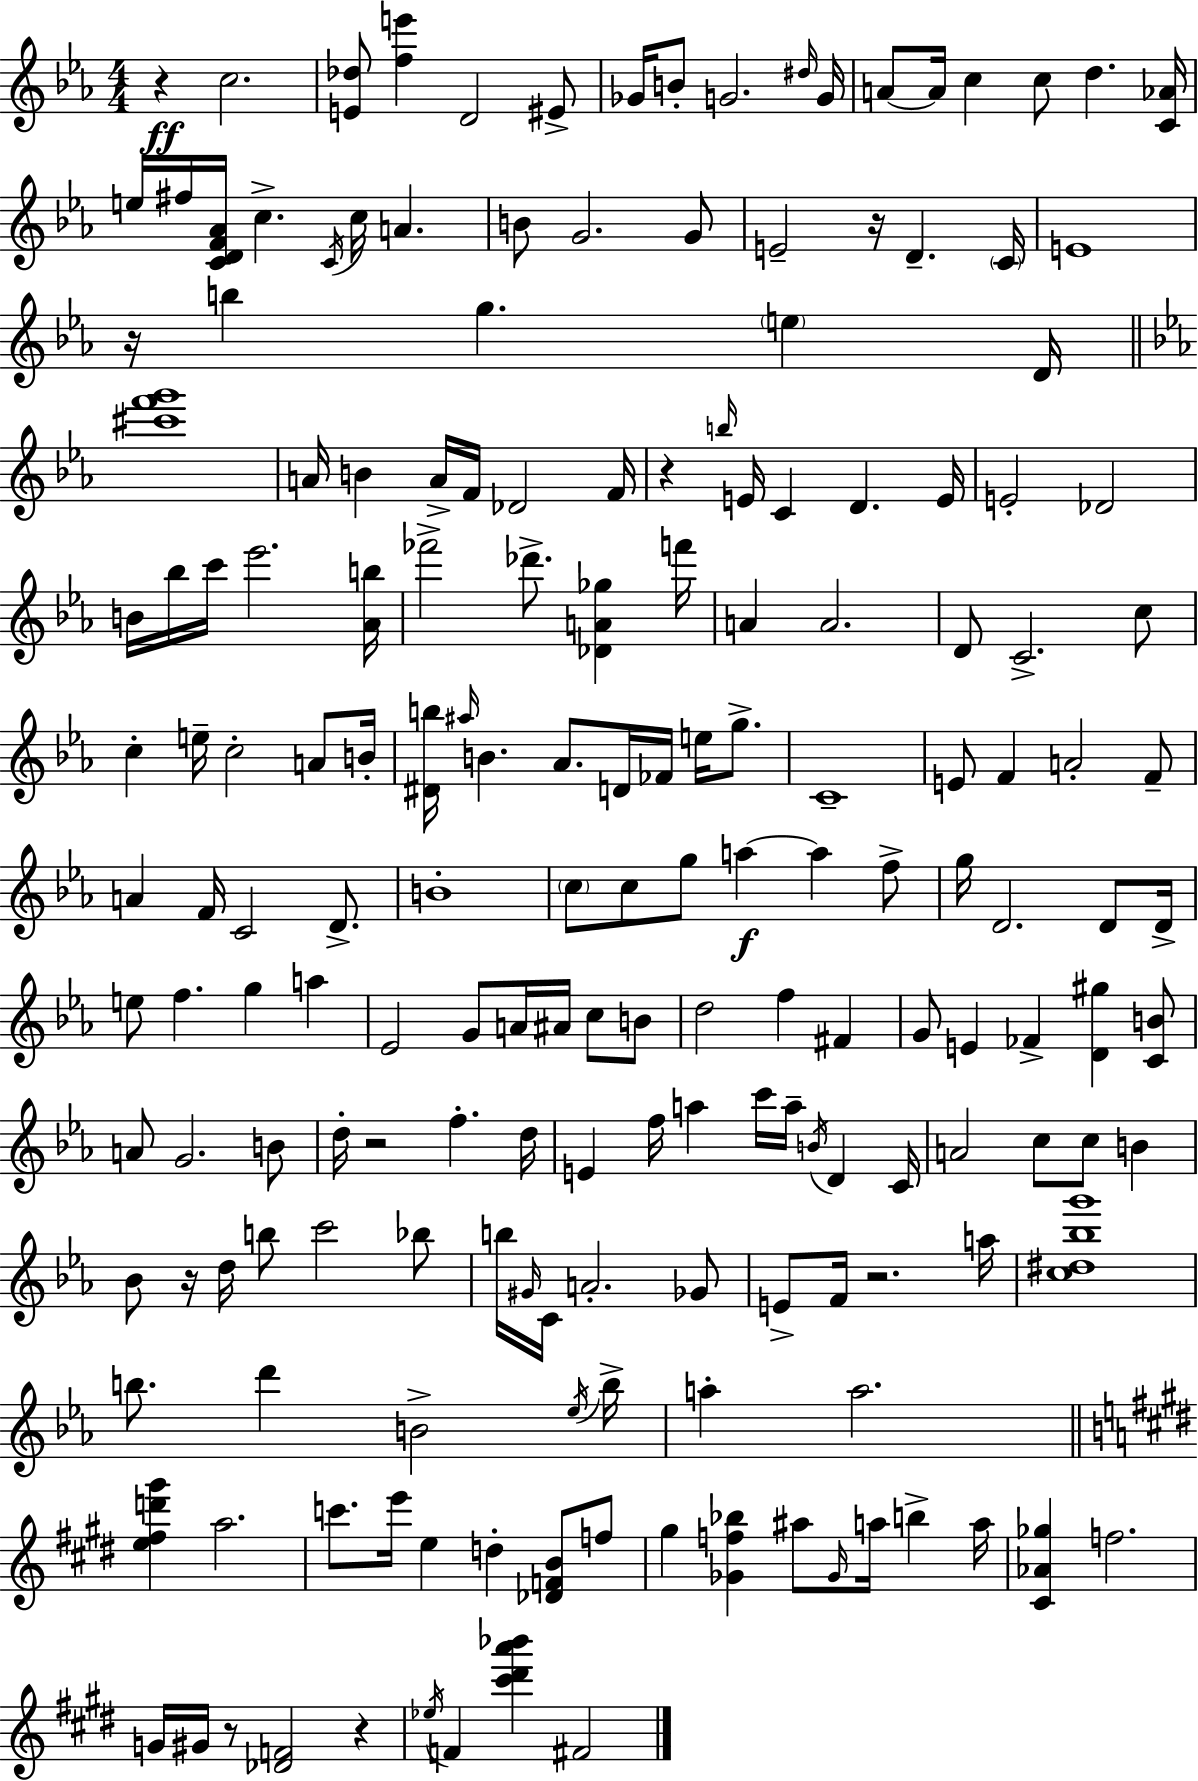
{
  \clef treble
  \numericTimeSignature
  \time 4/4
  \key c \minor
  r4\ff c''2. | <e' des''>8 <f'' e'''>4 d'2 eis'8-> | ges'16 b'8-. g'2. \grace { dis''16 } g'16 | a'8~ a'16 c''4 c''8 d''4. <c' aes'>16 | \break e''16 fis''16 <c' d' f' aes'>16 c''4.-> \acciaccatura { c'16 } c''16 a'4. | b'8 g'2. g'8 | e'2-- r16 d'4.-- \parenthesize c'16 | e'1 | \break r16 b''4 g''4. \parenthesize e''4 d'16 | \bar "||" \break \key c \minor <cis''' f''' g'''>1 | a'16 b'4 a'16-> f'16 des'2 f'16 | r4 \grace { b''16 } e'16 c'4 d'4. e'16 | e'2-. des'2 | \break b'16 bes''16 c'''16 ees'''2. <aes' b''>16 | fes'''2-> des'''8.-> <des' a' ges''>4 f'''16 | a'4 a'2. | d'8 c'2.-> c''8 | \break c''4-. e''16-- c''2-. a'8 b'16-. | <dis' b''>16 \grace { ais''16 } b'4. aes'8. d'16 fes'16 e''16 g''8.-> | c'1-- | e'8 f'4 a'2-. f'8-- | \break a'4 f'16 c'2 d'8.-> | b'1-. | \parenthesize c''8 c''8 g''8 a''4~\f a''4 f''8-> | g''16 d'2. d'8 d'16-> | \break e''8 f''4. g''4 a''4 | ees'2 g'8 a'16 ais'16 c''8 b'8 | d''2 f''4 fis'4 | g'8 e'4 fes'4-> <d' gis''>4 <c' b'>8 | \break a'8 g'2. b'8 | d''16-. r2 f''4.-. d''16 | e'4 f''16 a''4 c'''16 a''16-- \acciaccatura { b'16 } d'4 c'16 | a'2 c''8 c''8 b'4 | \break bes'8 r16 d''16 b''8 c'''2 bes''8 | b''16 \grace { gis'16 } c'16 a'2.-. ges'8 | e'8-> f'16 r2. a''16 | <c'' dis'' bes'' g'''>1 | \break b''8. d'''4 b'2-> \acciaccatura { ees''16 } b''16-> | a''4-. a''2. | \bar "||" \break \key e \major <e'' fis'' d''' gis'''>4 a''2. | c'''8. e'''16 e''4 d''4-. <des' f' b'>8 f''8 | gis''4 <ges' f'' bes''>4 ais''8 \grace { ges'16 } a''16 b''4-> a''16 | <cis' aes' ges''>4 f''2. | \break g'16 gis'16 r8 <des' f'>2 r4 | \acciaccatura { ees''16 } f'4 <cis''' dis''' a''' bes'''>4 fis'2 | \bar "|."
}